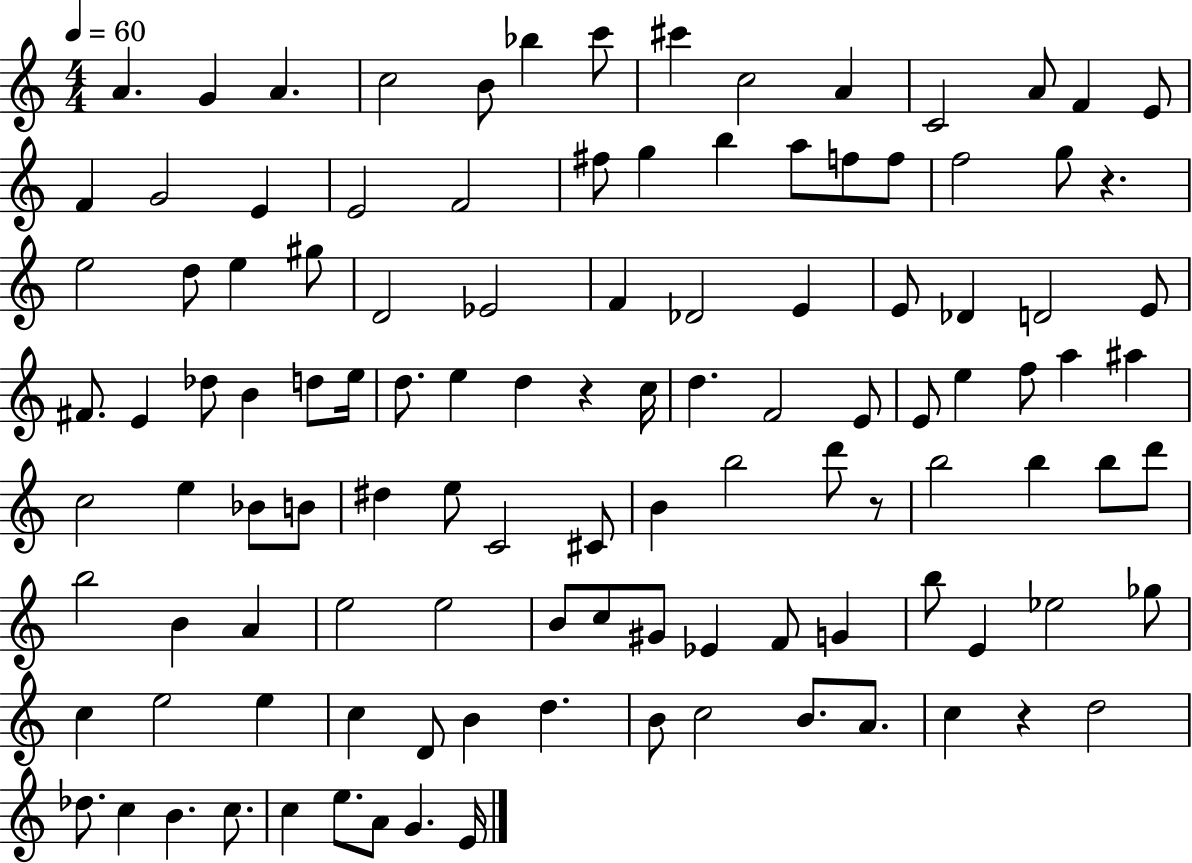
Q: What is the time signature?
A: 4/4